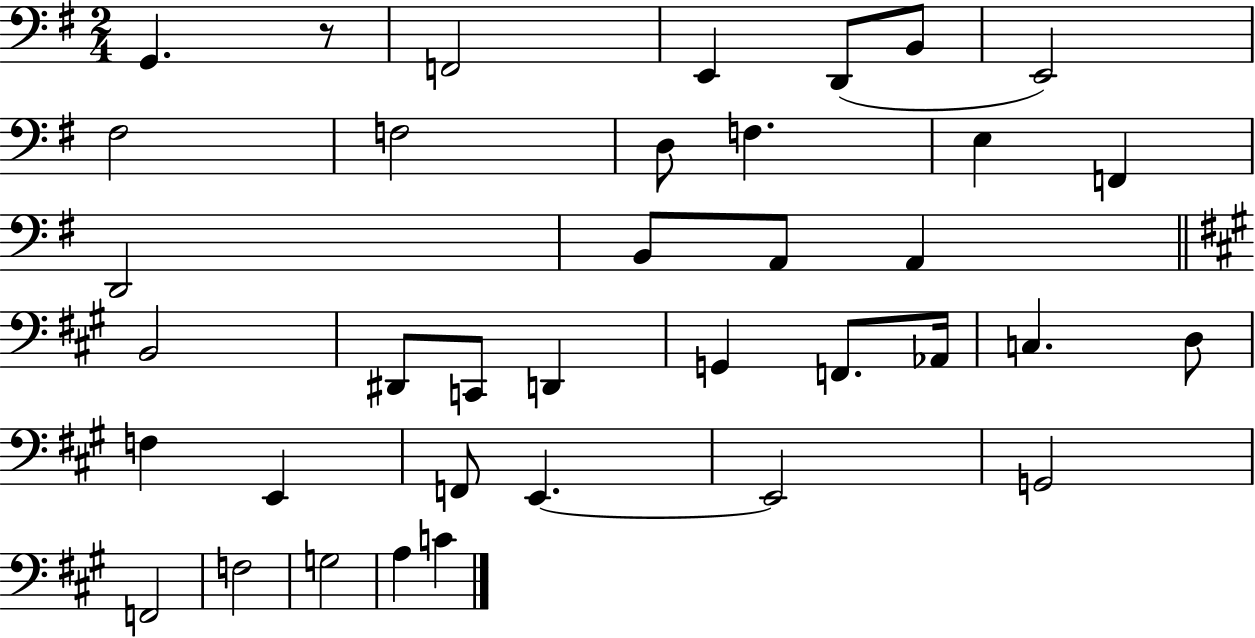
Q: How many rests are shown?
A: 1